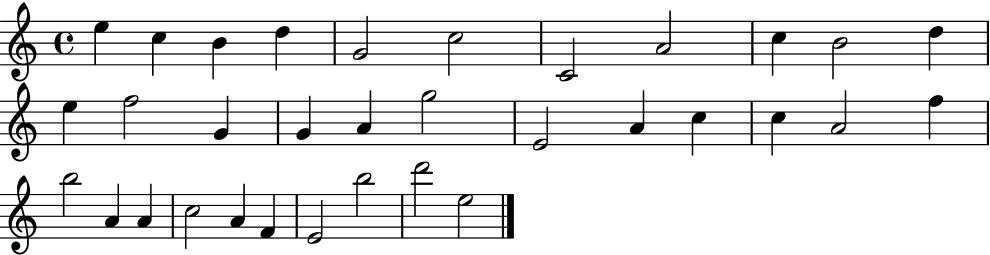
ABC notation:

X:1
T:
M:C
L:1/8
K:C
e2 c2 B2 d2 | G4 c4 | C4 A4 | c2 B4 d2 |
e2 f4 G2 | G2 A2 g4 | E4 A2 c2 | c2 A4 f2 |
b4 A2 A2 | c4 A2 F2 | E4 b4 | d'4 e4 |]